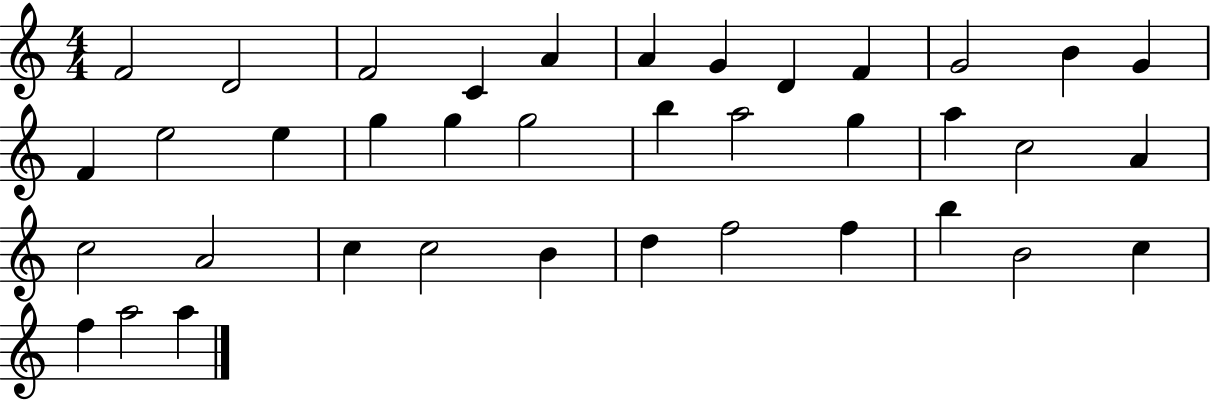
F4/h D4/h F4/h C4/q A4/q A4/q G4/q D4/q F4/q G4/h B4/q G4/q F4/q E5/h E5/q G5/q G5/q G5/h B5/q A5/h G5/q A5/q C5/h A4/q C5/h A4/h C5/q C5/h B4/q D5/q F5/h F5/q B5/q B4/h C5/q F5/q A5/h A5/q